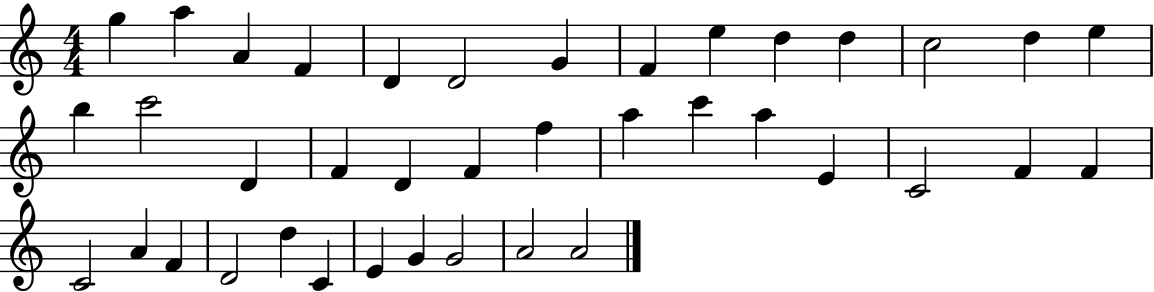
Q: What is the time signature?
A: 4/4